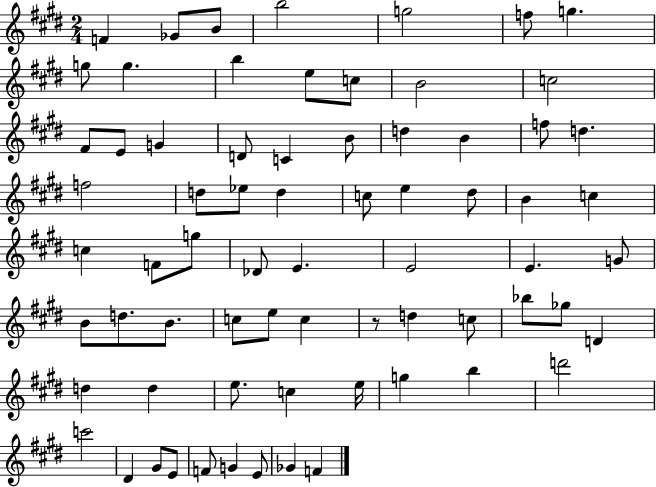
{
  \clef treble
  \numericTimeSignature
  \time 2/4
  \key e \major
  f'4 ges'8 b'8 | b''2 | g''2 | f''8 g''4. | \break g''8 g''4. | b''4 e''8 c''8 | b'2 | c''2 | \break fis'8 e'8 g'4 | d'8 c'4 b'8 | d''4 b'4 | f''8 d''4. | \break f''2 | d''8 ees''8 d''4 | c''8 e''4 dis''8 | b'4 c''4 | \break c''4 f'8 g''8 | des'8 e'4. | e'2 | e'4. g'8 | \break b'8 d''8. b'8. | c''8 e''8 c''4 | r8 d''4 c''8 | bes''8 ges''8 d'4 | \break d''4 d''4 | e''8. c''4 e''16 | g''4 b''4 | d'''2 | \break c'''2 | dis'4 gis'8 e'8 | f'8 g'4 e'8 | ges'4 f'4 | \break \bar "|."
}